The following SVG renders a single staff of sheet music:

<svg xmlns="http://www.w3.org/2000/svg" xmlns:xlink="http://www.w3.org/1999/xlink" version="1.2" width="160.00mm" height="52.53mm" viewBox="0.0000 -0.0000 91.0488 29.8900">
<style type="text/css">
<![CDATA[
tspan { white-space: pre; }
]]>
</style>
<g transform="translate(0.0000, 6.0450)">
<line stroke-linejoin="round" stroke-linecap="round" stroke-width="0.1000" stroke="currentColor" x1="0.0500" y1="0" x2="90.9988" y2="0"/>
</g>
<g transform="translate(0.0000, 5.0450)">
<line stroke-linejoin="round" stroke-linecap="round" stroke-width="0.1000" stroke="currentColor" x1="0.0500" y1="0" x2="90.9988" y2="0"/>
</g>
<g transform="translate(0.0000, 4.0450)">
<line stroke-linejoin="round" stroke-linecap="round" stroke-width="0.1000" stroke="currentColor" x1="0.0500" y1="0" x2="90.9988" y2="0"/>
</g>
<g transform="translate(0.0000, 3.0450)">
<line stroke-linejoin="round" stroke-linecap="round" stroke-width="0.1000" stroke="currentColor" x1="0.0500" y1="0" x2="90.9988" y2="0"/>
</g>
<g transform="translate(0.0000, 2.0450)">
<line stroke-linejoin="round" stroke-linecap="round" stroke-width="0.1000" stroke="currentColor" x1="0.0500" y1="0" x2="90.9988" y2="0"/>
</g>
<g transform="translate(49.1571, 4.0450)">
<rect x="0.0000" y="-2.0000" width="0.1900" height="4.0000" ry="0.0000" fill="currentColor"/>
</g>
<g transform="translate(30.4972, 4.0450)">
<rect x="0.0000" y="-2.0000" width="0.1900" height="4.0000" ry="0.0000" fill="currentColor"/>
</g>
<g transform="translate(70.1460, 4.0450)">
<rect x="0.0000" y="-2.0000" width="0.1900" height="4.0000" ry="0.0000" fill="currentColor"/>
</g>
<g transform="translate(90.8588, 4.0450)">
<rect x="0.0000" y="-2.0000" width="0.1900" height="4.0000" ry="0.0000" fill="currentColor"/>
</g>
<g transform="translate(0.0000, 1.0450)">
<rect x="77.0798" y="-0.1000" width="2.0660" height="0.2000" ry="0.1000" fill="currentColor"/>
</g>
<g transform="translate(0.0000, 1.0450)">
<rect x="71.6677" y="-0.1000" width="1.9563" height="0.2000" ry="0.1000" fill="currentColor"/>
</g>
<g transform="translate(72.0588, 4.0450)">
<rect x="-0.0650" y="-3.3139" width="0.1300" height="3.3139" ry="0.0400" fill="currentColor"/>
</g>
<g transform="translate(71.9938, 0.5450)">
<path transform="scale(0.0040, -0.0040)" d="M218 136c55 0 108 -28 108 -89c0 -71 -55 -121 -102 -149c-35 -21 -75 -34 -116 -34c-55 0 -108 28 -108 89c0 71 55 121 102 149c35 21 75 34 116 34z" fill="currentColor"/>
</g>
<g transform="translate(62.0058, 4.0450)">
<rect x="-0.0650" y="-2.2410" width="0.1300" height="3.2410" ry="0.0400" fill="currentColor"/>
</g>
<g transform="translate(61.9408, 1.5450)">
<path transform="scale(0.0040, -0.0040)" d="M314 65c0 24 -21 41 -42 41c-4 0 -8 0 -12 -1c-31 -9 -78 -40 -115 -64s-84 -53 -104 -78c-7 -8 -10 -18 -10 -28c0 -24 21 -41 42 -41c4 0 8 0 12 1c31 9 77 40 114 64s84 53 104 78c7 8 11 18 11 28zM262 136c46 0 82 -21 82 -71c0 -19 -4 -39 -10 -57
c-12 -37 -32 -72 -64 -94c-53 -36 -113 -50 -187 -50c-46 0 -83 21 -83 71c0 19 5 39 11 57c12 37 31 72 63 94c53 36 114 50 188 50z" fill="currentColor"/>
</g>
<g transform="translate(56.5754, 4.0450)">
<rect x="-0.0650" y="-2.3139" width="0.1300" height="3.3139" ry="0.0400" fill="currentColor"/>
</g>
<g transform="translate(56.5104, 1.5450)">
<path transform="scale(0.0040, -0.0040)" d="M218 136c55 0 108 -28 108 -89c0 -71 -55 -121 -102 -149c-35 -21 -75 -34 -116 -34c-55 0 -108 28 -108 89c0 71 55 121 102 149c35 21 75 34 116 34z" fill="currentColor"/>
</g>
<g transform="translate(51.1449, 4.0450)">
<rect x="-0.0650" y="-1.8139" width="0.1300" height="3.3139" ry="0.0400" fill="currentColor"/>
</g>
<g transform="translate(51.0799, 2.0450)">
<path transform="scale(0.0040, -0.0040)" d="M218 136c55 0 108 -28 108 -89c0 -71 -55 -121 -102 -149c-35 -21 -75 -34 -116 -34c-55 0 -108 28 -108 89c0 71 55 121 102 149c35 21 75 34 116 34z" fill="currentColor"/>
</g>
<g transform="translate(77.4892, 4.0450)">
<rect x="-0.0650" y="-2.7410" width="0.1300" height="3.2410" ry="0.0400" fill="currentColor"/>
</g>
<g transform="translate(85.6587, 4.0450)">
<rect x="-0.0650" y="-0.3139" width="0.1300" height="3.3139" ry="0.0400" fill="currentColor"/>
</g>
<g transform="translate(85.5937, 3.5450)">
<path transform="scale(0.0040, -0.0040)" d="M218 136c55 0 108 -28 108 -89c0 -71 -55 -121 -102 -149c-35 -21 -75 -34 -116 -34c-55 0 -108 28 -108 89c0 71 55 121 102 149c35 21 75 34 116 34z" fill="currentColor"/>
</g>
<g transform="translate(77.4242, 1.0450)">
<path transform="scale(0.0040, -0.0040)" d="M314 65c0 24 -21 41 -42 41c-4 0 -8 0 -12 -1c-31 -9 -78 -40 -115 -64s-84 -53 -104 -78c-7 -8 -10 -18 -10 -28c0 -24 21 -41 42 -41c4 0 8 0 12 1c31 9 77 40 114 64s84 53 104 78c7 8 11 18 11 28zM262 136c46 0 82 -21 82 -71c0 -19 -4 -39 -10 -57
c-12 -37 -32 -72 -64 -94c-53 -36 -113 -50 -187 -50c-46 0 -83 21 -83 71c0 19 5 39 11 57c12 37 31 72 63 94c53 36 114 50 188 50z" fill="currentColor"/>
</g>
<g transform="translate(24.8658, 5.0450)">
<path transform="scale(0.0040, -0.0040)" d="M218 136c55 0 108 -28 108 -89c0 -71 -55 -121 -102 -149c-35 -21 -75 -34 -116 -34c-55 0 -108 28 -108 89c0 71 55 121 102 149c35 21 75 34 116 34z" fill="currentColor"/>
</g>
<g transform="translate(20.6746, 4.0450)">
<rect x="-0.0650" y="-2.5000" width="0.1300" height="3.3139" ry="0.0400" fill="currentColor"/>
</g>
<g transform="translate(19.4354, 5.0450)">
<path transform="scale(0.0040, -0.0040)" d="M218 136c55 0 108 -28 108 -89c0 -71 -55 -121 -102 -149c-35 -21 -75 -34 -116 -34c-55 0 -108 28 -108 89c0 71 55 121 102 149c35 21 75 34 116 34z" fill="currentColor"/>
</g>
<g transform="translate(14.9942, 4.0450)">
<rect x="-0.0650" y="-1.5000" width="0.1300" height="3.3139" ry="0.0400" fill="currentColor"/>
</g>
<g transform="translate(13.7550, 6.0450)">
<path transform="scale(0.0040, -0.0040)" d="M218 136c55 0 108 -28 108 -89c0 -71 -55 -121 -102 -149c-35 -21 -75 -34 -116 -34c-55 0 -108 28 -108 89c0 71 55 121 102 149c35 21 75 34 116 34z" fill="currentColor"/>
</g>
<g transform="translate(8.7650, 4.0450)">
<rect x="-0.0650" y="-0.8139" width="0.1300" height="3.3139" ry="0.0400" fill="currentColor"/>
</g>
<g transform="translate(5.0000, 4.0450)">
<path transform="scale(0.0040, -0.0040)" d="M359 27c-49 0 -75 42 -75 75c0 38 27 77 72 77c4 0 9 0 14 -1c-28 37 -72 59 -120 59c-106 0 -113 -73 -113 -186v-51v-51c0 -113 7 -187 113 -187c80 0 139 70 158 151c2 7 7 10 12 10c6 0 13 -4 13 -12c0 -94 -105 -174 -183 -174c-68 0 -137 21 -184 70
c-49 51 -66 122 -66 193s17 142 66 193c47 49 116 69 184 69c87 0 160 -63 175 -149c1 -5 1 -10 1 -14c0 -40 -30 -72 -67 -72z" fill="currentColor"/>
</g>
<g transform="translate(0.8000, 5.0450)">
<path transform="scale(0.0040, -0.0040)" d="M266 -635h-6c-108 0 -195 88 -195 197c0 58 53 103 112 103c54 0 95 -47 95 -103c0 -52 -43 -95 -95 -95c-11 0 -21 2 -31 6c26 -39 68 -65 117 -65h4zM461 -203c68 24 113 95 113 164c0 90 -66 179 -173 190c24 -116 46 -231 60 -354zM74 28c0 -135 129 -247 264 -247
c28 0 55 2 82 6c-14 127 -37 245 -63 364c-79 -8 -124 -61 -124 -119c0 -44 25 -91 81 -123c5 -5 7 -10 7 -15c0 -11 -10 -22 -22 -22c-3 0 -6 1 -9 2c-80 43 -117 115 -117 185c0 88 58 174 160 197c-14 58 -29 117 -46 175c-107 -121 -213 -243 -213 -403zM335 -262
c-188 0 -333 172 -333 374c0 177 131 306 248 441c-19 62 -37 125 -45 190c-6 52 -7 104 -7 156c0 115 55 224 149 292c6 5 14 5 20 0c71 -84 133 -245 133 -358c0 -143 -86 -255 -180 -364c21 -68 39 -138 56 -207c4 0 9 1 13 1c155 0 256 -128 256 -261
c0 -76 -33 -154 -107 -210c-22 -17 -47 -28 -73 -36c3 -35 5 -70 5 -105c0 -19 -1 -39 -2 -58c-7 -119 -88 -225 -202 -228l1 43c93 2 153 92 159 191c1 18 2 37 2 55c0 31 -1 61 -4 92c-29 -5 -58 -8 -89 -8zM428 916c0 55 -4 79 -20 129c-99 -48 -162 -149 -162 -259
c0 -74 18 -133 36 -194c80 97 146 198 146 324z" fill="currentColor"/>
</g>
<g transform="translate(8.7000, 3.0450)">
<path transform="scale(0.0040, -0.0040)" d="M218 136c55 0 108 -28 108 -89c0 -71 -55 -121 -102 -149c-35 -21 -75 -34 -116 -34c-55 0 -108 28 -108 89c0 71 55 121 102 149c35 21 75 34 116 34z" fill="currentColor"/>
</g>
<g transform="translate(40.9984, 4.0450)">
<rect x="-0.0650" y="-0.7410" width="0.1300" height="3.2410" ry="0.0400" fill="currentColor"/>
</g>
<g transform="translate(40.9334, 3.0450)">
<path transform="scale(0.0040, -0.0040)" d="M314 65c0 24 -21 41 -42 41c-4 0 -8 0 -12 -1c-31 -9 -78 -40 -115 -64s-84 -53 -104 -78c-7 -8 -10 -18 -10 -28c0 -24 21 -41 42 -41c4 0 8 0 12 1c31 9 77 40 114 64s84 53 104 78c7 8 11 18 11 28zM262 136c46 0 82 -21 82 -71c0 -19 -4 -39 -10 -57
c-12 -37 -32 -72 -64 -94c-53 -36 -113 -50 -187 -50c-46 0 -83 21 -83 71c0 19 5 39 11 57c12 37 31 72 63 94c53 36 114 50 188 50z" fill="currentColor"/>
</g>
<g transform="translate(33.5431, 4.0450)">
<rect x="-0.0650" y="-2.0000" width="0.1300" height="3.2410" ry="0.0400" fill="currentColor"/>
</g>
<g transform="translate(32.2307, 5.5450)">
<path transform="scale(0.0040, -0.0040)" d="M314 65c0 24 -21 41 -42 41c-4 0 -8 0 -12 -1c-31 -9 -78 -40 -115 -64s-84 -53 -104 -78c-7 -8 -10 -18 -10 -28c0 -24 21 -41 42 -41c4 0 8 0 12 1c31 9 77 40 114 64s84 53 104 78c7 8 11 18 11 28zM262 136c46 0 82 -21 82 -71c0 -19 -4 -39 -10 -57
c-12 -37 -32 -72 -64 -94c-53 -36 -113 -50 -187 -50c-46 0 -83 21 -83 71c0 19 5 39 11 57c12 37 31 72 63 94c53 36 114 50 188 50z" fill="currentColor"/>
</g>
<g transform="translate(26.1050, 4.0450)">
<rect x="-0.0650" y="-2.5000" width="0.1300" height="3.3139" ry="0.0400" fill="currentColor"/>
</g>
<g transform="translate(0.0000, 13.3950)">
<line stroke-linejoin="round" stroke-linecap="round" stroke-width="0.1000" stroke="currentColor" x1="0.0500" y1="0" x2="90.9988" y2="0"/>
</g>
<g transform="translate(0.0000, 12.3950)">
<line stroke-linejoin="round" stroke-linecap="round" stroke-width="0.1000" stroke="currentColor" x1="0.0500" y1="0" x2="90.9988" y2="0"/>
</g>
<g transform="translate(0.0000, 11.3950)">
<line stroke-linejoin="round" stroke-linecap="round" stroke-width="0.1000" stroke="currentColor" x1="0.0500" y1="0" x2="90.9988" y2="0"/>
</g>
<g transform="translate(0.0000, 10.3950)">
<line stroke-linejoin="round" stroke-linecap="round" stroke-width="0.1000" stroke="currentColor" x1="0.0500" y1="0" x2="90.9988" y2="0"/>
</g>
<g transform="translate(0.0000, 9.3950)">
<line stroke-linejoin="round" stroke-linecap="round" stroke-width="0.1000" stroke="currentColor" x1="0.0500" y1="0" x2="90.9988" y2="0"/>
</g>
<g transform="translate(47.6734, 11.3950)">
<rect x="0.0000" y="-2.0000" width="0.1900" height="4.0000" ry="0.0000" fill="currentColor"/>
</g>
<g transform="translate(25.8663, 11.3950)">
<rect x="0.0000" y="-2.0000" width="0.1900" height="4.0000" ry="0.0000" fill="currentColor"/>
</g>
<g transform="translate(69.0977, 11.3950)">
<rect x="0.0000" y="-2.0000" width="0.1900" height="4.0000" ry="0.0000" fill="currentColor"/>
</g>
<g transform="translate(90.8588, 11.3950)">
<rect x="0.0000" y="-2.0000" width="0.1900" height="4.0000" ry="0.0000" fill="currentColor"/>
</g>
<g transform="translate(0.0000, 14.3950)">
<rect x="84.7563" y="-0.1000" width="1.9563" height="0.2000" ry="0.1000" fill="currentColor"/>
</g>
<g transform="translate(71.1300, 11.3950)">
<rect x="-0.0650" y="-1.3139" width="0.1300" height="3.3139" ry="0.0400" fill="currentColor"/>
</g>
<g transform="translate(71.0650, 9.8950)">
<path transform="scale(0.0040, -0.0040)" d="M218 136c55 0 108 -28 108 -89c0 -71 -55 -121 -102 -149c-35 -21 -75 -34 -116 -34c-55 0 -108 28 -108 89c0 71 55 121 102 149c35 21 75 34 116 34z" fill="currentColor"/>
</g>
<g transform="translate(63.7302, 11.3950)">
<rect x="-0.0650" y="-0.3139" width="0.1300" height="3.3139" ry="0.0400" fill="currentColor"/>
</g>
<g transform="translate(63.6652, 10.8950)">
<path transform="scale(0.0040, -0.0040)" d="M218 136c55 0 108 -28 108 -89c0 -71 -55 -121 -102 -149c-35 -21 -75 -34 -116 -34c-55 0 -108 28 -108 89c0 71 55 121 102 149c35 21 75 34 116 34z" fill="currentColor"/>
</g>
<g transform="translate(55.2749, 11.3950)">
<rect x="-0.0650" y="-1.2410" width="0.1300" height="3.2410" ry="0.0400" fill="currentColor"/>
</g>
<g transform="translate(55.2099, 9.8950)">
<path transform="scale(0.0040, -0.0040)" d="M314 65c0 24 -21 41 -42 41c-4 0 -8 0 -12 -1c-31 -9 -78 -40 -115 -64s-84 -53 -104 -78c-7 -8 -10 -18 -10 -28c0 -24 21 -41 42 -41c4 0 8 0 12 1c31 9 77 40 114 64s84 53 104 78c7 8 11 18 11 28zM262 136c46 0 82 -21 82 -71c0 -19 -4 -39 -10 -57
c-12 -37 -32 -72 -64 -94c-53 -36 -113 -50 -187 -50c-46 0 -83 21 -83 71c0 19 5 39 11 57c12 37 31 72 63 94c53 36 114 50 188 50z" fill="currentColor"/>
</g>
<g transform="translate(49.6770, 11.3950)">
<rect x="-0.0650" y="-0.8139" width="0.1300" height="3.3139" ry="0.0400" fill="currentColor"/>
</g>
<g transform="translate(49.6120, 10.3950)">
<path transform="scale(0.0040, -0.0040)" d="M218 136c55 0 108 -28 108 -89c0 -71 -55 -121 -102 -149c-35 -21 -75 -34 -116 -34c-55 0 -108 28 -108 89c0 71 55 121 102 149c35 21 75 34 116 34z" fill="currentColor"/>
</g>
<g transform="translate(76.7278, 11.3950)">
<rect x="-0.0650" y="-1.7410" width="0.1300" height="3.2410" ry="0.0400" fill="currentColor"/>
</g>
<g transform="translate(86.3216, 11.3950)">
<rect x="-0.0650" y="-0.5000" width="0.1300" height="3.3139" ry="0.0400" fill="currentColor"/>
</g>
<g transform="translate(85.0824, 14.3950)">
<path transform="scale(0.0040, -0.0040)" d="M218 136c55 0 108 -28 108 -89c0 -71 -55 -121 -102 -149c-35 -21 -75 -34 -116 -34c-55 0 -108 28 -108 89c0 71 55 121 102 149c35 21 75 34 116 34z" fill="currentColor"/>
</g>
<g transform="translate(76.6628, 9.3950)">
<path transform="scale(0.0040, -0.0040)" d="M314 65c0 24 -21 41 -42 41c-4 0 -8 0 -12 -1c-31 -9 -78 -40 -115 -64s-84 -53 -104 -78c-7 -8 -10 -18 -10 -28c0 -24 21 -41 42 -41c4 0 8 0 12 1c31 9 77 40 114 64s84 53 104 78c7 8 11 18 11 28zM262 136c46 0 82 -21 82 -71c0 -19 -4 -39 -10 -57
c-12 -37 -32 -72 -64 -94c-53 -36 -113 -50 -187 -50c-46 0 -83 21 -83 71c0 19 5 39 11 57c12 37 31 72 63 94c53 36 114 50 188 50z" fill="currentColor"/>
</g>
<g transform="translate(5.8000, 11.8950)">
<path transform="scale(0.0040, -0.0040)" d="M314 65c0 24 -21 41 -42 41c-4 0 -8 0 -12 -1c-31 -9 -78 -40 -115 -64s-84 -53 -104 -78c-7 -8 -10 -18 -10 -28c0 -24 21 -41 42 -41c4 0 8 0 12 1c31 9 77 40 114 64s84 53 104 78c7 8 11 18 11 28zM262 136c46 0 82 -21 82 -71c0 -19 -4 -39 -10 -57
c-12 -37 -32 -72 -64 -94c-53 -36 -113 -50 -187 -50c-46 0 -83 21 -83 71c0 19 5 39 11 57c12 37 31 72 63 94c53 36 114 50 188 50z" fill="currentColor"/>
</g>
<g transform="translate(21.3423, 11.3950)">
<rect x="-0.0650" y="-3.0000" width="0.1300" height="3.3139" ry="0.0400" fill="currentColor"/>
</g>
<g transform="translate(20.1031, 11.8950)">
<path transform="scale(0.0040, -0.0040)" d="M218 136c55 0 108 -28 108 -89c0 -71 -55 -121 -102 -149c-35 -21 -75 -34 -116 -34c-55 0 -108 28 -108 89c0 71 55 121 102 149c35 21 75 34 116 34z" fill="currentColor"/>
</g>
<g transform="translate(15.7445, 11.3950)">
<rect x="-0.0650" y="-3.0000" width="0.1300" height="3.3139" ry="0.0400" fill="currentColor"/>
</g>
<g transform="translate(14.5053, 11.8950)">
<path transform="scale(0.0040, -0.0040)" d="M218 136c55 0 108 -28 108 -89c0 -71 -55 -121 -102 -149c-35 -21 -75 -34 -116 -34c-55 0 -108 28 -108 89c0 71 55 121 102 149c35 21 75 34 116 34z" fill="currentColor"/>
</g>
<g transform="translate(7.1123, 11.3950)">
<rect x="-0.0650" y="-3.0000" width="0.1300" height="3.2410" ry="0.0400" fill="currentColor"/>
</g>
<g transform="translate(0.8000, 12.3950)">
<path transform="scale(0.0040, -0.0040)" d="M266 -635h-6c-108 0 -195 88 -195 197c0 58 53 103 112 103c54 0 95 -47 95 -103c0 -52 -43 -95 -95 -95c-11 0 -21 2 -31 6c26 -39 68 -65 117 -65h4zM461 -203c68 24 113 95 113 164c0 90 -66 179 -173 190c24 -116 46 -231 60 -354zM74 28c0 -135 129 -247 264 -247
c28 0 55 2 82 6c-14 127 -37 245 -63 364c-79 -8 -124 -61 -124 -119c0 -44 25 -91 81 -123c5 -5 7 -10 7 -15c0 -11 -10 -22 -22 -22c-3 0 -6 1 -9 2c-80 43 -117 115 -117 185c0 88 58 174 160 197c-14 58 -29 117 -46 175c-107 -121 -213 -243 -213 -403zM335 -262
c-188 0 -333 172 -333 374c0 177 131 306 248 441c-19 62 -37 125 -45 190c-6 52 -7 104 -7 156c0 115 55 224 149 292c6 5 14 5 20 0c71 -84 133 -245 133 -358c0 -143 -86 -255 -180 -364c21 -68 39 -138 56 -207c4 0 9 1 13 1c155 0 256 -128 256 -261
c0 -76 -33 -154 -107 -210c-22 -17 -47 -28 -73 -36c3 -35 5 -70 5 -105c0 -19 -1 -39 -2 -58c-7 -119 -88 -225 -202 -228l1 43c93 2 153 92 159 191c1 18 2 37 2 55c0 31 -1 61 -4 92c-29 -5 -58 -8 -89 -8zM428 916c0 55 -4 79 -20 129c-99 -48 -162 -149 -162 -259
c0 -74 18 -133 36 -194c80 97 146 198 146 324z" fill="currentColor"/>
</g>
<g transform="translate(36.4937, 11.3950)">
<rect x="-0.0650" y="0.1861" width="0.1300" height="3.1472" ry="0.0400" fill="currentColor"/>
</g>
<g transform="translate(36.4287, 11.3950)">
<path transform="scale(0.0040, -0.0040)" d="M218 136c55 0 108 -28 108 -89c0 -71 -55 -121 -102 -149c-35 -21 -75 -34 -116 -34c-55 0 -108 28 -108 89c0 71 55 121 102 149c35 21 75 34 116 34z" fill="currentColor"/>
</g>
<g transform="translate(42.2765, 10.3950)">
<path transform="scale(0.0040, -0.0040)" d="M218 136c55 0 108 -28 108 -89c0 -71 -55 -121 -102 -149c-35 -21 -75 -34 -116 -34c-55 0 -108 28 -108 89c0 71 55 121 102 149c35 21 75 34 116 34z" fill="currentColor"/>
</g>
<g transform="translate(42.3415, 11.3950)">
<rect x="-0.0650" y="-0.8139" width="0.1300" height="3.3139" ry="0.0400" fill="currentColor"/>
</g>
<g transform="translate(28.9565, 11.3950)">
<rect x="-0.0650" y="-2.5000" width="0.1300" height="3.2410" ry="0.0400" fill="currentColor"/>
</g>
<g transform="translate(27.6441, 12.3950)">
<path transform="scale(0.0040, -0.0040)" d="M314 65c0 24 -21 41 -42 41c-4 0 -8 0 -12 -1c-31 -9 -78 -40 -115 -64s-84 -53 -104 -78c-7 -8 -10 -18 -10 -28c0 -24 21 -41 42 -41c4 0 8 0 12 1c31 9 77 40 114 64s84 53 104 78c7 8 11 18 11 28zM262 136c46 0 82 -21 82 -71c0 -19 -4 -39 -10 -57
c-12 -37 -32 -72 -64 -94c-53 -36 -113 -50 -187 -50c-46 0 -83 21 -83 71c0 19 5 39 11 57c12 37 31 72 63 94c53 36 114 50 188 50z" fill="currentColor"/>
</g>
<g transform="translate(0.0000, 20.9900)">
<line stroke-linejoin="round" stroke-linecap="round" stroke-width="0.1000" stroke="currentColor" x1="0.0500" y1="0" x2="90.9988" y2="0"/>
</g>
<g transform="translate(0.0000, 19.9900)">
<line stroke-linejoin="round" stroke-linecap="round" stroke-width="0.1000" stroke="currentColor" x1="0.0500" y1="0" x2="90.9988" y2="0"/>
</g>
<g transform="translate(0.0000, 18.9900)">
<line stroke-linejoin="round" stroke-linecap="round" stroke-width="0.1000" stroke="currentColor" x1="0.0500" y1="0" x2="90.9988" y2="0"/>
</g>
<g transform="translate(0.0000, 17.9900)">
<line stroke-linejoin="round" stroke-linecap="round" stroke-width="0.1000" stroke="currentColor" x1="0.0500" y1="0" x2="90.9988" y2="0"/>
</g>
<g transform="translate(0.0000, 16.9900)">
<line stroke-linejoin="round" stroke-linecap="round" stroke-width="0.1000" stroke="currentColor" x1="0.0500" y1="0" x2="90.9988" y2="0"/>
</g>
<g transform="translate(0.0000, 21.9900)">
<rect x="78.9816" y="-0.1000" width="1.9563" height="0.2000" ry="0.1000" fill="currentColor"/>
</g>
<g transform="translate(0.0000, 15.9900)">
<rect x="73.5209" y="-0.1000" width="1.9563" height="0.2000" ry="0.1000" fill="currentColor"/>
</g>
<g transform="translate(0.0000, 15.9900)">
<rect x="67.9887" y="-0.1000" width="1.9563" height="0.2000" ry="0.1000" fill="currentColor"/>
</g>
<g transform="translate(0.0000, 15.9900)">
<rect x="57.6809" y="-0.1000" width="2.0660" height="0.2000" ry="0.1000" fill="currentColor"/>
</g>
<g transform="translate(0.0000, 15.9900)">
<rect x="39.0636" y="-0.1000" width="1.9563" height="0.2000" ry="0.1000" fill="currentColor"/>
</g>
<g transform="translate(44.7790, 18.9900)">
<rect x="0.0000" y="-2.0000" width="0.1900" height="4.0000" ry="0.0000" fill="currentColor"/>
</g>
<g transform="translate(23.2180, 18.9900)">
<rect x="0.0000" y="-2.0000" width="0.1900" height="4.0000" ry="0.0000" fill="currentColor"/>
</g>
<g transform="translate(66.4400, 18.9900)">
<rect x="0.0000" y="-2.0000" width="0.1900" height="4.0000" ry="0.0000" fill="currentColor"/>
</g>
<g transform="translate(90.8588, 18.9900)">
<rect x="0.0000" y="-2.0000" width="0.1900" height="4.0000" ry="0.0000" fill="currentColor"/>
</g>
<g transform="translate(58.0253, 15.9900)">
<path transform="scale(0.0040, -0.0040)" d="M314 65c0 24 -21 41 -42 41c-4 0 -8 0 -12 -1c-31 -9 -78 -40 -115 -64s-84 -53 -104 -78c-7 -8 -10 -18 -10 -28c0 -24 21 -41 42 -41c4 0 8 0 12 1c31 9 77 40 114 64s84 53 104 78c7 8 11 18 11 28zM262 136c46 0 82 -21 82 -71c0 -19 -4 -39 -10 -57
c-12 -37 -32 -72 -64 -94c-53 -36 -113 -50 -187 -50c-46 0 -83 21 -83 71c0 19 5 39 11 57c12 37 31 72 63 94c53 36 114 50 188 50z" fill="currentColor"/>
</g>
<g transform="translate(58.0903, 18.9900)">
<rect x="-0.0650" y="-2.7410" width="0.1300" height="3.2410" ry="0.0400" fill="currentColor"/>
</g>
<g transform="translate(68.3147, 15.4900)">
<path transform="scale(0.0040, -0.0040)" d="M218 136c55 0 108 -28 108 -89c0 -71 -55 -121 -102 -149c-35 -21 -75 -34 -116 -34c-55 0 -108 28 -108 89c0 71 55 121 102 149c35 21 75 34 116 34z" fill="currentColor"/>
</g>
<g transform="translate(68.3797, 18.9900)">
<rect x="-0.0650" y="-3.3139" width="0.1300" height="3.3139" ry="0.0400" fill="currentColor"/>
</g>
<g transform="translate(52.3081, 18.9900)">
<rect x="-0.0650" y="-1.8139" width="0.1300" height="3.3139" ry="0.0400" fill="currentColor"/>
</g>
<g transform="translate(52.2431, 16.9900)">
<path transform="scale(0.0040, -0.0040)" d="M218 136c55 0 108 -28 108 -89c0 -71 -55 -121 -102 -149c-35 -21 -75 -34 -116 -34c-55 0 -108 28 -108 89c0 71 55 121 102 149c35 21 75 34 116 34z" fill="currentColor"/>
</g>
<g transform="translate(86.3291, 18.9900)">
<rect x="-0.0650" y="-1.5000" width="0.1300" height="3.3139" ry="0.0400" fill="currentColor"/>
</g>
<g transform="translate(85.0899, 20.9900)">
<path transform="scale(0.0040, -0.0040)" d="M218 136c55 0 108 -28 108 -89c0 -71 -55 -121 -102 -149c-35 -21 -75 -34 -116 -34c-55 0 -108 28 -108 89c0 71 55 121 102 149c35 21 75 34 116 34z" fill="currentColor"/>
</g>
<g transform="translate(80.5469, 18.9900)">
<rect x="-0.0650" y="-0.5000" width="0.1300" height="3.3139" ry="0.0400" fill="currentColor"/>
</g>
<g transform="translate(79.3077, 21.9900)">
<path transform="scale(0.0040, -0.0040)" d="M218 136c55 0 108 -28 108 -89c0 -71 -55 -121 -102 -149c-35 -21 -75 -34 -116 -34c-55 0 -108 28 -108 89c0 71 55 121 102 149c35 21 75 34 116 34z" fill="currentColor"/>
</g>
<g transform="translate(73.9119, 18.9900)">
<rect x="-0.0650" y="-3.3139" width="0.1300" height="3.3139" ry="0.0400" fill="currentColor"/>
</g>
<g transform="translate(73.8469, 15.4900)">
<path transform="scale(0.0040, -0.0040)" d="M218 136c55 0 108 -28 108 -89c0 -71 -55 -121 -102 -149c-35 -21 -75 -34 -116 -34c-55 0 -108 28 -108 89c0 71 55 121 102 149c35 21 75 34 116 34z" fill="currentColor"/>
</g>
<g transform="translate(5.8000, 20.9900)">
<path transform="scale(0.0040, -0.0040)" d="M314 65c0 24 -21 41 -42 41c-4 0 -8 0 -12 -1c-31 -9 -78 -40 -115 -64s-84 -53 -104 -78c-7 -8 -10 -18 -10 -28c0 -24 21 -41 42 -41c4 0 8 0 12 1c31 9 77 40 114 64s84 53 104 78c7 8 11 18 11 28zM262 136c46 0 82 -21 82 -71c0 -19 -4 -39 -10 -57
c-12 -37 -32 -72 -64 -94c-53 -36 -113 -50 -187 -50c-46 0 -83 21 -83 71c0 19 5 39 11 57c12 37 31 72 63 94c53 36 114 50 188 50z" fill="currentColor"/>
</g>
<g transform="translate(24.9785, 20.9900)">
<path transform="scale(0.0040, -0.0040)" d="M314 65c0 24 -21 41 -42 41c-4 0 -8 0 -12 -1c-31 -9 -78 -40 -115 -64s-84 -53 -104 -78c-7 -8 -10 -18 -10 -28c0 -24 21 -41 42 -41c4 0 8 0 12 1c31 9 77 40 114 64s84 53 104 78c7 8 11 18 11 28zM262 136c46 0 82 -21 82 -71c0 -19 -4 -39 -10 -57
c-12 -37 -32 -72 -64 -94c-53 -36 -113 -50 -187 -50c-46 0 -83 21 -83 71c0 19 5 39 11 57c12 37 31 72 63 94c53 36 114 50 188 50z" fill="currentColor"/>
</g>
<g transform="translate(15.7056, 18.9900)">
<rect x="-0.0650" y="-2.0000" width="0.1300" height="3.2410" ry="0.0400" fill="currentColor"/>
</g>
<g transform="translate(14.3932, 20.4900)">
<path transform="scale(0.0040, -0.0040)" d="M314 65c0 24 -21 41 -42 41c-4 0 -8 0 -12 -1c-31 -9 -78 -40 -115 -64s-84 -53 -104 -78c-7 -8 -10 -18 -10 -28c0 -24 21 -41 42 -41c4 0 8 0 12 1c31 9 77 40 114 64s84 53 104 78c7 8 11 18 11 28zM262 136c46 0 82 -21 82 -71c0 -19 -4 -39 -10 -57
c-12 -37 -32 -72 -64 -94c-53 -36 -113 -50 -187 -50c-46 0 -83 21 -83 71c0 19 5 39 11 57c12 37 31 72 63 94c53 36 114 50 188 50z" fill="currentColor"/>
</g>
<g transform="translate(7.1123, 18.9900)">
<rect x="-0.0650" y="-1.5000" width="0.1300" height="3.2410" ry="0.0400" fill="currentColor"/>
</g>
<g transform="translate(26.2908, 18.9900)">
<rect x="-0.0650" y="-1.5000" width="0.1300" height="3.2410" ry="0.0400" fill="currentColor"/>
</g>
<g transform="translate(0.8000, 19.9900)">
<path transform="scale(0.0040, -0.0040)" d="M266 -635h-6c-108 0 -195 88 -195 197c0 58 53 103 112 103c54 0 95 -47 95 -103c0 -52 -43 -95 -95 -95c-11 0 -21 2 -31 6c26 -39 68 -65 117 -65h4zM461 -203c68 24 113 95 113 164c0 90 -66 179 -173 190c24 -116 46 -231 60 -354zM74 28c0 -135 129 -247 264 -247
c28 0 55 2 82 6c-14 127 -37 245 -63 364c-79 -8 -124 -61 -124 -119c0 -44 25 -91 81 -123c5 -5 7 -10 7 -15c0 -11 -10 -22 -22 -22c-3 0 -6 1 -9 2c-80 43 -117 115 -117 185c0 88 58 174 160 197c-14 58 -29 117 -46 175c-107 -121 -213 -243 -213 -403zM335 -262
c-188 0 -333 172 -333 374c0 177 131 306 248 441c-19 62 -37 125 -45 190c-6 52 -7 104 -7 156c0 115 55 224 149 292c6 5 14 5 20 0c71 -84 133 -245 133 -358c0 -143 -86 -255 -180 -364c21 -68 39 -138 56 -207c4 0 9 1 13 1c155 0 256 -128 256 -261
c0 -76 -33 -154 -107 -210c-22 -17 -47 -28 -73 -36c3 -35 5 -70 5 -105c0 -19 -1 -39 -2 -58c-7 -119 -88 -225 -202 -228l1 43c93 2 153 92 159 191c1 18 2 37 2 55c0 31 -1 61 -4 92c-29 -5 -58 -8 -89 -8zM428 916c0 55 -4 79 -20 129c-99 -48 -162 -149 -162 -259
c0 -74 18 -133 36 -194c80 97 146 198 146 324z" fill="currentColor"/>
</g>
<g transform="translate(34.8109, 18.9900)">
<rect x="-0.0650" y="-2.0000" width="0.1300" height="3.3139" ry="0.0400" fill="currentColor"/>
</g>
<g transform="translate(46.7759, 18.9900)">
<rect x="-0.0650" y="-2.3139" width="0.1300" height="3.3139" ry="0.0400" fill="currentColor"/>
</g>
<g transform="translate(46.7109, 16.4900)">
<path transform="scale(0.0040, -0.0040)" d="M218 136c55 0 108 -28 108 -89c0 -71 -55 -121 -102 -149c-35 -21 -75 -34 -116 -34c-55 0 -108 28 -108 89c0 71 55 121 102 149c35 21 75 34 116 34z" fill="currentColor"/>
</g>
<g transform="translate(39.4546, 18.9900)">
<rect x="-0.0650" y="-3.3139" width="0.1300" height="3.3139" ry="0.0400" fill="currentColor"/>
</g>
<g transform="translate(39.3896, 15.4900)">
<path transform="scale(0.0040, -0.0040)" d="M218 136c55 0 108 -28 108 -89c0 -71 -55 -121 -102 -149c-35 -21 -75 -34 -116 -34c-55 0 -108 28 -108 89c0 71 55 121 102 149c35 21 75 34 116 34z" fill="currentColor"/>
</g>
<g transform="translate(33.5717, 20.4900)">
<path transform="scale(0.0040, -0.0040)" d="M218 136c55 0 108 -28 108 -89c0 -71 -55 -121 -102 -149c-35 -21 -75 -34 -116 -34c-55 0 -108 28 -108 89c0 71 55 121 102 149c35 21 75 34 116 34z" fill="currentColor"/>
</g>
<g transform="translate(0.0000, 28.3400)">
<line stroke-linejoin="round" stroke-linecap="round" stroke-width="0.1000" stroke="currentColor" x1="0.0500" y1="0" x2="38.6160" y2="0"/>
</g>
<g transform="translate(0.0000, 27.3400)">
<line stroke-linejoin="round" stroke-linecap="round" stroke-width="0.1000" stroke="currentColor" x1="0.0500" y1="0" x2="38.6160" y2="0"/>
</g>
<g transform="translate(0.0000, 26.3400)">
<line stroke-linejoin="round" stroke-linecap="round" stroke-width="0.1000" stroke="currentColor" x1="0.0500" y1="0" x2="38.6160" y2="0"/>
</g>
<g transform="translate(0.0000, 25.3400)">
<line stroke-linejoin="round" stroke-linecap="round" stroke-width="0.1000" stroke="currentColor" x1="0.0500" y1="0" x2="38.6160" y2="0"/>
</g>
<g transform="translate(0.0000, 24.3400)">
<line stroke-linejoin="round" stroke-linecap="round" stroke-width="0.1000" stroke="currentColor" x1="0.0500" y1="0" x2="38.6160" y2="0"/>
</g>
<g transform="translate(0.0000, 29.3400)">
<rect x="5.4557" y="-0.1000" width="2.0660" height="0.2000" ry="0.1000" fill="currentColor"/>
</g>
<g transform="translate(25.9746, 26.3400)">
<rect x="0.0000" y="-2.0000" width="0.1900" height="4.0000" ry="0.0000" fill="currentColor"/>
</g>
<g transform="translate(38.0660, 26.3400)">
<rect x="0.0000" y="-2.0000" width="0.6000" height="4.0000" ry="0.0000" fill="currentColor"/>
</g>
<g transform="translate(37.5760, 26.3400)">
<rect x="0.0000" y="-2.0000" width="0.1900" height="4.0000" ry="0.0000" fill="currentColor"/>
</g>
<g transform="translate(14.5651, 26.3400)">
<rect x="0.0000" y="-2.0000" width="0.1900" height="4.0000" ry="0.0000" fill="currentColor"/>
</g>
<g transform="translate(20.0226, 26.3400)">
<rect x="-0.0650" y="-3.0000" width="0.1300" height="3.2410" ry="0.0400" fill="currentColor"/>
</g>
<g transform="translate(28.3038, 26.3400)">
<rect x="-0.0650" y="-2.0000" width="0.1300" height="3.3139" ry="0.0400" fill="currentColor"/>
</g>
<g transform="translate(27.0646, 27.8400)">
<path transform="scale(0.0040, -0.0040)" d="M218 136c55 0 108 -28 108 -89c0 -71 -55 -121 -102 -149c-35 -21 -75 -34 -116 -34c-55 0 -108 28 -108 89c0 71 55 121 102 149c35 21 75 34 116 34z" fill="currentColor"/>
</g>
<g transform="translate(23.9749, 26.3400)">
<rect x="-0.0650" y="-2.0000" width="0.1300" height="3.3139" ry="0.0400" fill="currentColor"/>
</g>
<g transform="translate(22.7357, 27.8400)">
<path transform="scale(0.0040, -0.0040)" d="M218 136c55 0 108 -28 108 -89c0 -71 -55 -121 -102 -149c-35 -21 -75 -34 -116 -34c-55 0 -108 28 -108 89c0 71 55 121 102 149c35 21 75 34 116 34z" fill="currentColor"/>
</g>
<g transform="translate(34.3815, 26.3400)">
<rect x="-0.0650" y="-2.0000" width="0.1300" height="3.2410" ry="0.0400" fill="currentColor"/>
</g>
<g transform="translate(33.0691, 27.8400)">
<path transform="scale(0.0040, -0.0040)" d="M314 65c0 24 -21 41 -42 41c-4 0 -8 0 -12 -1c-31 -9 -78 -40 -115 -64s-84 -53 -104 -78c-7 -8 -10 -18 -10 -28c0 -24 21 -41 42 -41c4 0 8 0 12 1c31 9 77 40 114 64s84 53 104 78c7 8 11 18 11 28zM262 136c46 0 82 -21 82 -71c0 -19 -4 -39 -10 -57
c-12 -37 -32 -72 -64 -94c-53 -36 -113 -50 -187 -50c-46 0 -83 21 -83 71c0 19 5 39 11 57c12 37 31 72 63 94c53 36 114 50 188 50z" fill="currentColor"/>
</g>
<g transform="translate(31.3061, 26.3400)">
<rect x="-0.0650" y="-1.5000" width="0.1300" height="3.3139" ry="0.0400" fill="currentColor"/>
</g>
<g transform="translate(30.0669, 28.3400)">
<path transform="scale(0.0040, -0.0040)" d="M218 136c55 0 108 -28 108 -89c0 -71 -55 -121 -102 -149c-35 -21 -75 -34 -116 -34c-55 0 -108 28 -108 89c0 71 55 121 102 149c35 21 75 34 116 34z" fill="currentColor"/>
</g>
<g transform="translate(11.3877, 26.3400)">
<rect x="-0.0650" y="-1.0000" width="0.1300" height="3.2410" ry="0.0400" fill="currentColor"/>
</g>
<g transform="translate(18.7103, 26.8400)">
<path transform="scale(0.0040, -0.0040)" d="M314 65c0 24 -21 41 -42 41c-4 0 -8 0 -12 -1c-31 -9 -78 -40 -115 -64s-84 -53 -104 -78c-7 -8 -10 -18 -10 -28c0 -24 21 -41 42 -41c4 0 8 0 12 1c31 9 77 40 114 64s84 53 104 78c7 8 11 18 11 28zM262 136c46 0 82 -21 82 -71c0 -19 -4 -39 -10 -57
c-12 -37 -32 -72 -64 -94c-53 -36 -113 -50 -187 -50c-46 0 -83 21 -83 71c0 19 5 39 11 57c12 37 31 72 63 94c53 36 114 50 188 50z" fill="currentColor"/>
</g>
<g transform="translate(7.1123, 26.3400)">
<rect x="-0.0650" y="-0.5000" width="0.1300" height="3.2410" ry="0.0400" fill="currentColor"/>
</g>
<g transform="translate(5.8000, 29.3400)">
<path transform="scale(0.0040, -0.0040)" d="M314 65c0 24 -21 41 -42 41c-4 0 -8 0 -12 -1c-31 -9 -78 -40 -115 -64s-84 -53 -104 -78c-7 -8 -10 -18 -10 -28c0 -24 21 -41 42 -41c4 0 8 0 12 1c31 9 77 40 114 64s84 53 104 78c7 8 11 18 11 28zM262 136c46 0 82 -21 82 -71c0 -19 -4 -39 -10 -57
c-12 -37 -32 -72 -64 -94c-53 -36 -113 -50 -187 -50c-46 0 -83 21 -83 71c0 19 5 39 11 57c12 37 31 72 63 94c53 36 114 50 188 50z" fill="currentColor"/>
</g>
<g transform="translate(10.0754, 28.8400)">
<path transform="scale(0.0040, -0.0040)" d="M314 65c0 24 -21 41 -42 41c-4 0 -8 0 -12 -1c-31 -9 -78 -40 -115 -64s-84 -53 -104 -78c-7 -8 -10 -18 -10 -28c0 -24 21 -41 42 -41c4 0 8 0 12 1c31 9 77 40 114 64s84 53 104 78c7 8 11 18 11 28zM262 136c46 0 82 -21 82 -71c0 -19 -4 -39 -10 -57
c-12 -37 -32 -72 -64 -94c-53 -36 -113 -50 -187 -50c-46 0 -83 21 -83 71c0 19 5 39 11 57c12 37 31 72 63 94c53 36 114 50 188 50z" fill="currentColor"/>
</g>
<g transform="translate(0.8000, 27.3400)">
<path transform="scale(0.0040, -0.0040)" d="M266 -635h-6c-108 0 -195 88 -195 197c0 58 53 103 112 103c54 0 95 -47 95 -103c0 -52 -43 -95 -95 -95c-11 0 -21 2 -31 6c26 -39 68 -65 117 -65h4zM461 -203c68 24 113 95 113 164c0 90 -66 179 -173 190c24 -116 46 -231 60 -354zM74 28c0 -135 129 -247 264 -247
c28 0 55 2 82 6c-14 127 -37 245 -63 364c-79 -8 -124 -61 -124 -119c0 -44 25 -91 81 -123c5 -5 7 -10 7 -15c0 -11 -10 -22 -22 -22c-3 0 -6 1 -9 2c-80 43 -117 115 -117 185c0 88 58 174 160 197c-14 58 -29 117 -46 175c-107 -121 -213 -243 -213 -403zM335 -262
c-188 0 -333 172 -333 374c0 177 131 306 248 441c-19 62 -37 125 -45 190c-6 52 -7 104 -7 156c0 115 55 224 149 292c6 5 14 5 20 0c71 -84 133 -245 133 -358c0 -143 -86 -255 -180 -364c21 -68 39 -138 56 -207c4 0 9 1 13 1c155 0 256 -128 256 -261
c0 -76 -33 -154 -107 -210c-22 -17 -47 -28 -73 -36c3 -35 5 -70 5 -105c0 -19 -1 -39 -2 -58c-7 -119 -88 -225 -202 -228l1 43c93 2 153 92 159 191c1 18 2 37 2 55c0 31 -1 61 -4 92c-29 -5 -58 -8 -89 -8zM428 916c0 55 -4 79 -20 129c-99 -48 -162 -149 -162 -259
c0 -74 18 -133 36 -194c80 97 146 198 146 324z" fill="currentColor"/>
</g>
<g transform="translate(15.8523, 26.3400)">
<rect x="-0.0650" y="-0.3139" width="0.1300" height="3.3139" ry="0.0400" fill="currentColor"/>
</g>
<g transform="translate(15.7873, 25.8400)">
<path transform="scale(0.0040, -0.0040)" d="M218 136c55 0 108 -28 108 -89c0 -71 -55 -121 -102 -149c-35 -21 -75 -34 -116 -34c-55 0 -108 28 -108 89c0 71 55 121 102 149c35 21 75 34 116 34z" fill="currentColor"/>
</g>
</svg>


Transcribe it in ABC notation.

X:1
T:
M:C
L:1/8
K:C
d2 E2 G2 G2 | F4 d4 | f2 g2 g4 | b2 a4 c2 |
A4 A2 A2 | G4 B2 d2 | d2 e4 c2 | e2 f4 C2 |
E4 F4 | E4 F2 b2 | g2 f2 a4 | b2 b2 C2 E2 |
C4 D4 | c2 A4 F2 | F2 E2 F4 |]